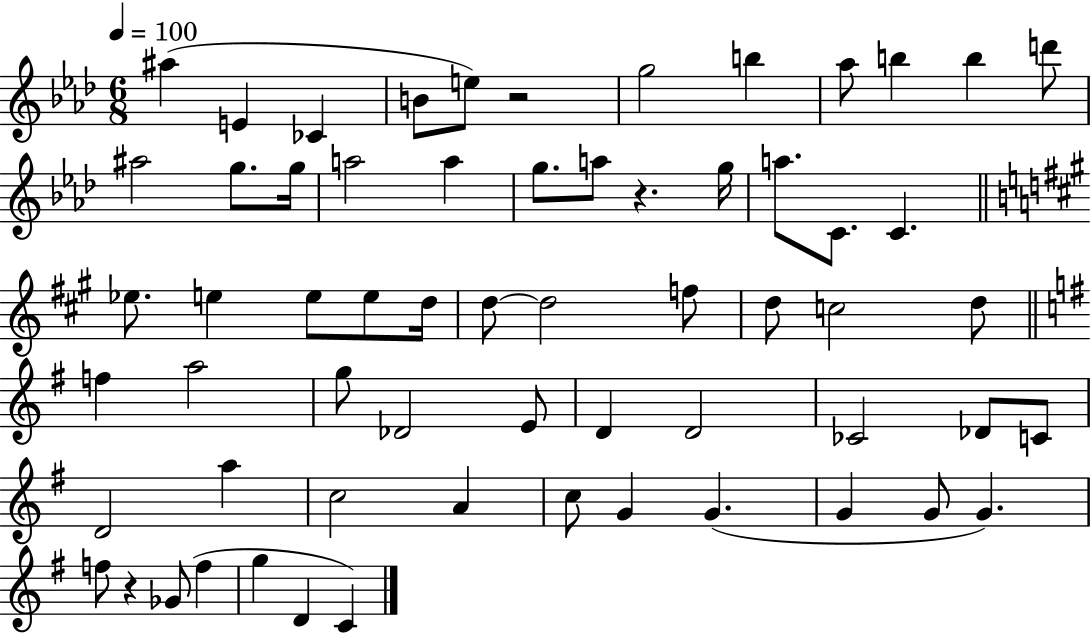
A#5/q E4/q Cb4/q B4/e E5/e R/h G5/h B5/q Ab5/e B5/q B5/q D6/e A#5/h G5/e. G5/s A5/h A5/q G5/e. A5/e R/q. G5/s A5/e. C4/e. C4/q. Eb5/e. E5/q E5/e E5/e D5/s D5/e D5/h F5/e D5/e C5/h D5/e F5/q A5/h G5/e Db4/h E4/e D4/q D4/h Cb4/h Db4/e C4/e D4/h A5/q C5/h A4/q C5/e G4/q G4/q. G4/q G4/e G4/q. F5/e R/q Gb4/e F5/q G5/q D4/q C4/q